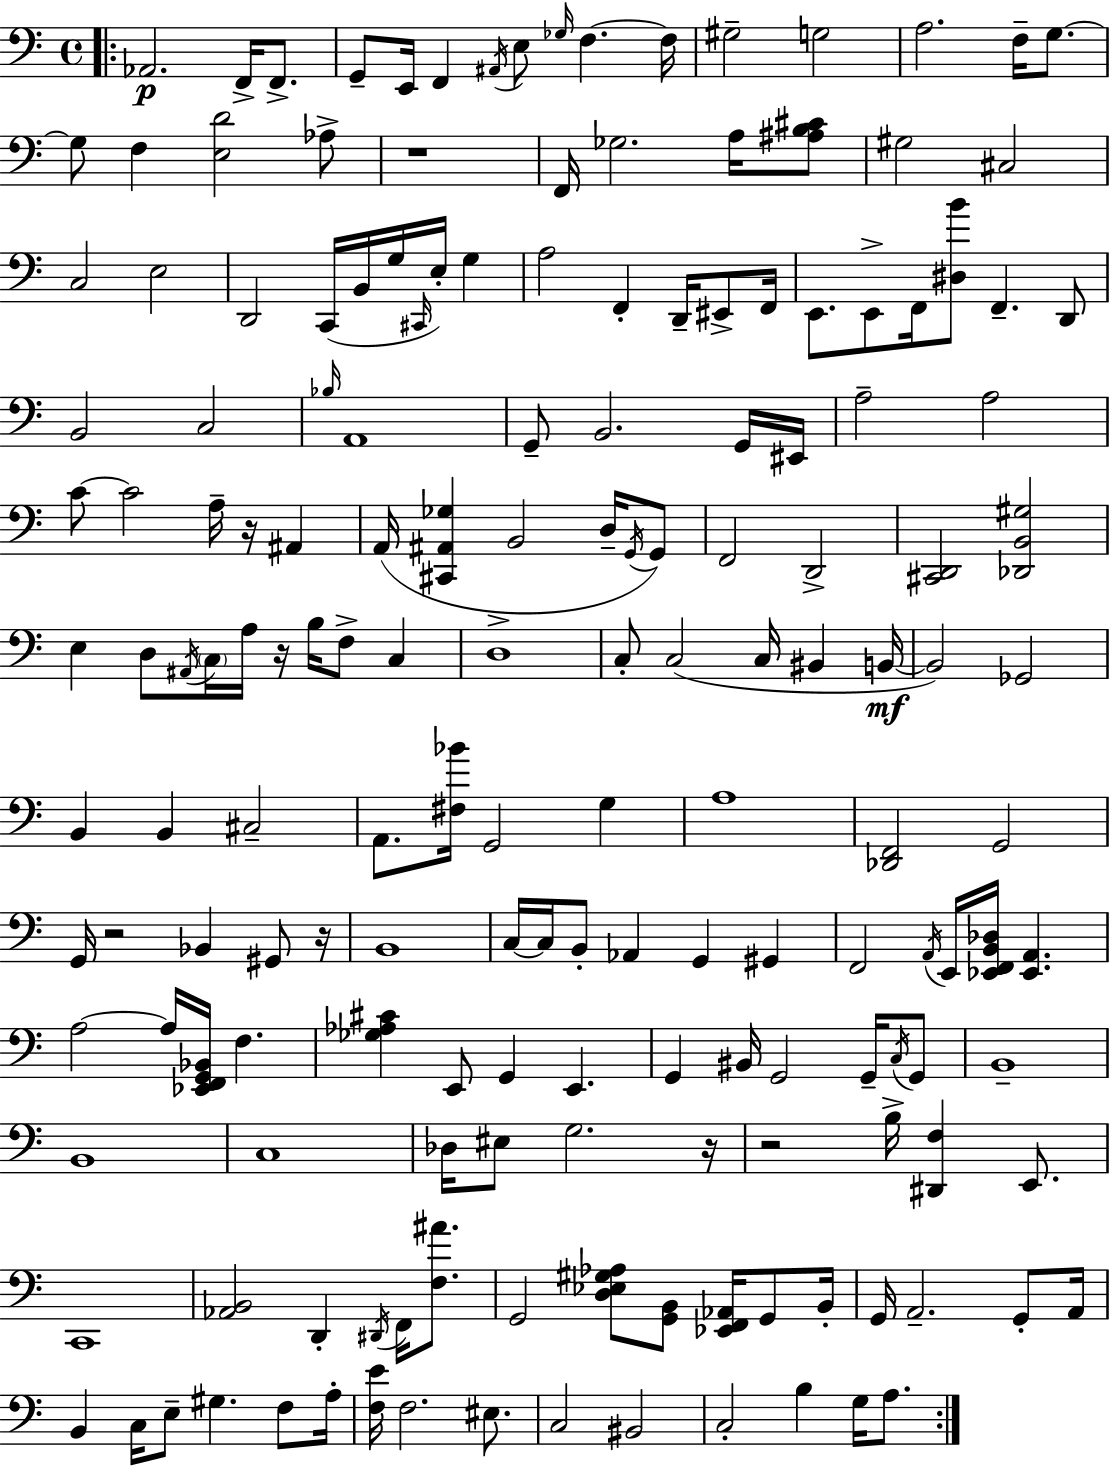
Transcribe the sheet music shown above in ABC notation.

X:1
T:
M:C
L:1/8
K:Am clef=bass
|: !p!_A,,6 !accent!F,,/2 !accent!F,,3/2 | !tenuto!G,, E,,/2 F,,2 {/^A,,/2} E, {_G,/2} F,3- F,/2 | !tenuto!^G,4 =G,4 | A,6 !tenuto!F,/2 G,3/2- |
G, F,2 [E,D]4 !accent!_A, | z8 | F,,/2 _G,6 A,/2 [^A,B,^C] | ^G,4 ^C,4 |
C,4 E,4 | D,,4 (C,,/2 B,,/2 G,/2 {^C,,/2} .E,/2) G,2 | A,4 .F,,2 !tenuto!D,,/2 !accent!^E,, F,,/2 | E,,3/2 !accent!E,, F,,/2 [^D,B] !tenuto!F,,3 =D,, |
B,,4 C,4 | {_B,/2} A,,8 | !tenuto!G,, B,,6 G,,/2 ^E,,/2 | !tenuto!A,4 A,4 |
C- C4 !tenuto!A,/2 z/2 ^A,,2 | (A,,/2 [^C,,^A,,_G,]2 B,,4 !tenuto!D,/2 {/=G,,/2} =G,,) | F,,4 !accent!D,,4 | [^C,,D,,]4 [_D,,B,,^G,]4 |
E,2 D, {/^A,,/2} C,/2 =A,/2 z/2 B,/2 !accent!F, C,2 | !accent!D,8 | .C, (C,4 C,/2 ^B,,2 !mf!=B,,/2- | B,,4) _G,,4 |
B,,2 B,,2 !tenuto!^C,4 | A,,3/2 [^F,_B]/2 G,,4 G,2 | A,8 | [_D,,F,,]4 G,,4 |
G,,/2 z4 _B,,2 ^G,, z/2 | B,,8 | C,/2- C,/2 .B,, _A,,2 G,,2 ^G,,2 | F,,4 {/A,,/2} E,,/2 [_E,,F,,B,,_D,]/2 [_E,,A,,]3 |
A,4- A,/2 [_E,,F,,G,,_B,,]/2 F,3 | [_G,_A,^C]2 E,, =G,,2 E,,3 | G,,2 ^B,,/2 G,,4 !tenuto!G,,/2 {/C,/2} G,, | !tenuto!B,,8 |
B,,8 | C,8 | _D,/2 ^E, G,6 z/2 | z4 !accent!B,/2 [^D,,F,]2 E,,3/2 |
C,,8 | [_A,,B,,]4 .D,,2 {/^D,,/2} F,,/2 [F,^A]3/2 | G,,4 [D,_E,^G,_A,] [=G,,B,,] [_E,,F,,_A,,]/2 =G,, .B,,/2 | G,,/2 !tenuto!A,,6 .G,, A,,/2 |
B,,2 C,/2 !tenuto!E, ^G,3 F, .A,/2 | [F,E]/2 F,6 ^E,3/2 | C,4 ^B,,4 | .C,4 B,2 G,/2 A,3/2 :|